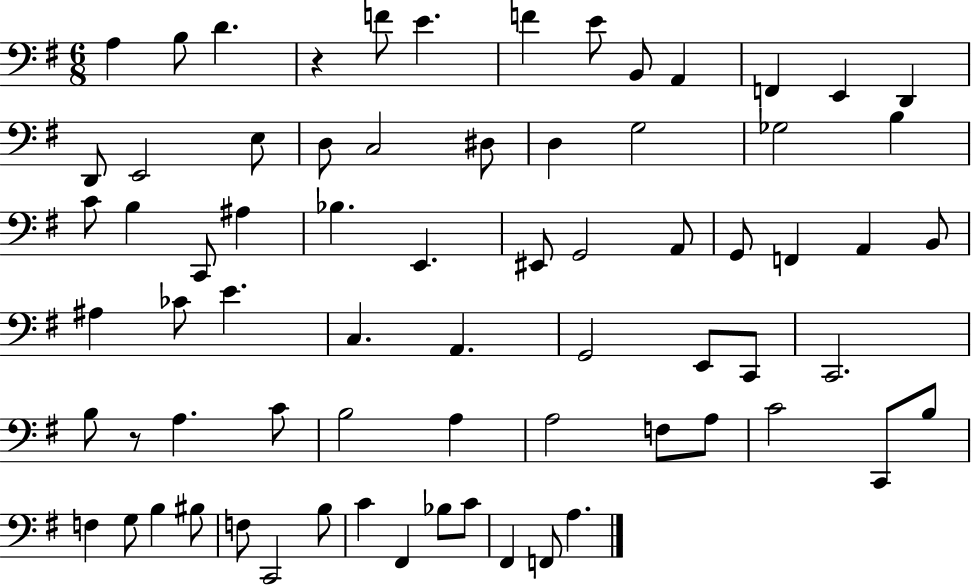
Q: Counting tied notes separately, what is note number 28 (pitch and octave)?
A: E2